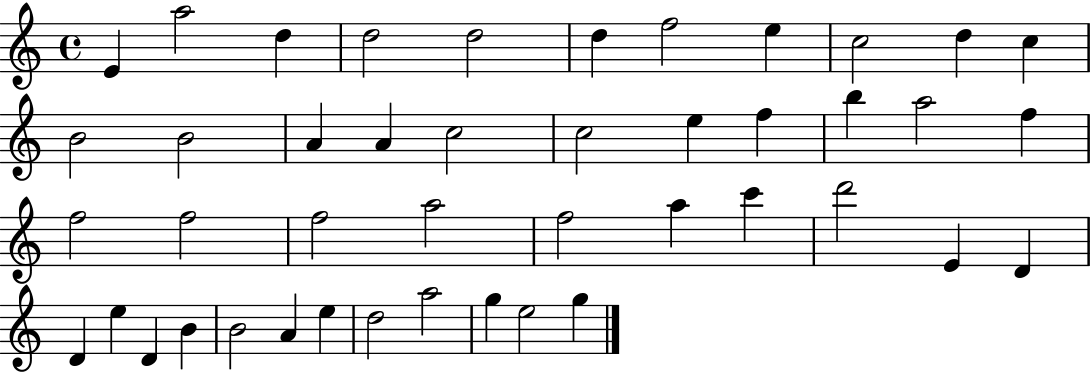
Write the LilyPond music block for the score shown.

{
  \clef treble
  \time 4/4
  \defaultTimeSignature
  \key c \major
  e'4 a''2 d''4 | d''2 d''2 | d''4 f''2 e''4 | c''2 d''4 c''4 | \break b'2 b'2 | a'4 a'4 c''2 | c''2 e''4 f''4 | b''4 a''2 f''4 | \break f''2 f''2 | f''2 a''2 | f''2 a''4 c'''4 | d'''2 e'4 d'4 | \break d'4 e''4 d'4 b'4 | b'2 a'4 e''4 | d''2 a''2 | g''4 e''2 g''4 | \break \bar "|."
}